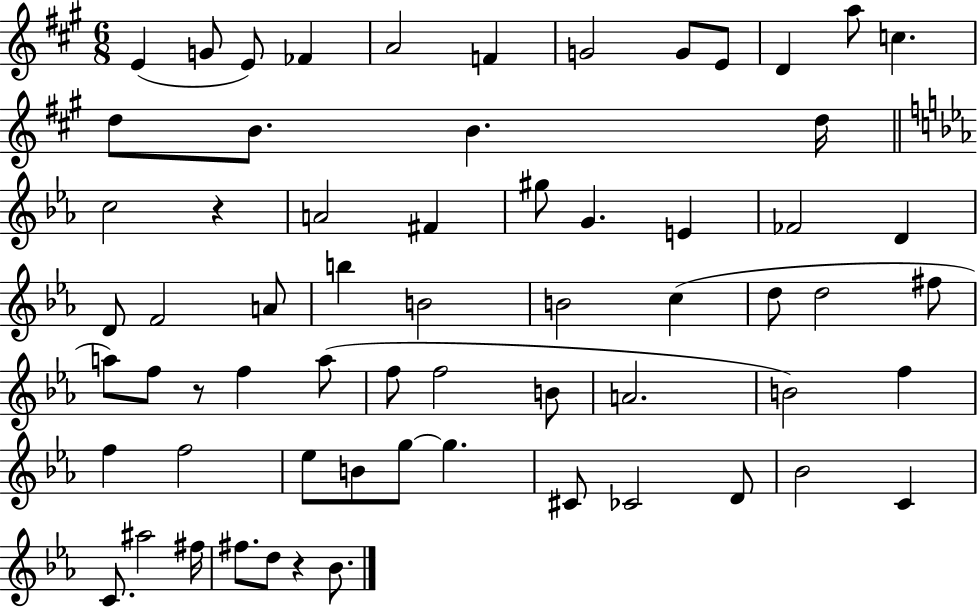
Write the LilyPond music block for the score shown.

{
  \clef treble
  \numericTimeSignature
  \time 6/8
  \key a \major
  e'4( g'8 e'8) fes'4 | a'2 f'4 | g'2 g'8 e'8 | d'4 a''8 c''4. | \break d''8 b'8. b'4. d''16 | \bar "||" \break \key ees \major c''2 r4 | a'2 fis'4 | gis''8 g'4. e'4 | fes'2 d'4 | \break d'8 f'2 a'8 | b''4 b'2 | b'2 c''4( | d''8 d''2 fis''8 | \break a''8) f''8 r8 f''4 a''8( | f''8 f''2 b'8 | a'2. | b'2) f''4 | \break f''4 f''2 | ees''8 b'8 g''8~ g''4. | cis'8 ces'2 d'8 | bes'2 c'4 | \break c'8. ais''2 fis''16 | fis''8. d''8 r4 bes'8. | \bar "|."
}